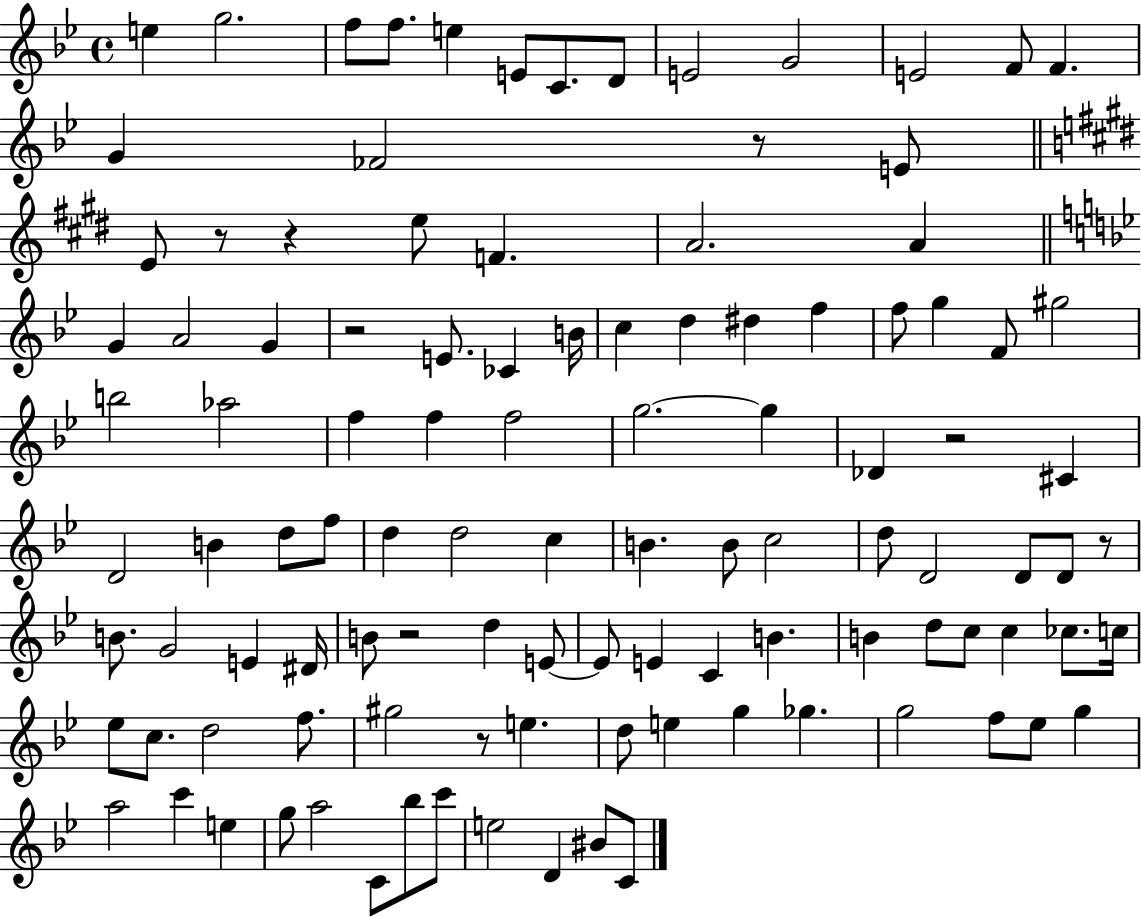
E5/q G5/h. F5/e F5/e. E5/q E4/e C4/e. D4/e E4/h G4/h E4/h F4/e F4/q. G4/q Fb4/h R/e E4/e E4/e R/e R/q E5/e F4/q. A4/h. A4/q G4/q A4/h G4/q R/h E4/e. Cb4/q B4/s C5/q D5/q D#5/q F5/q F5/e G5/q F4/e G#5/h B5/h Ab5/h F5/q F5/q F5/h G5/h. G5/q Db4/q R/h C#4/q D4/h B4/q D5/e F5/e D5/q D5/h C5/q B4/q. B4/e C5/h D5/e D4/h D4/e D4/e R/e B4/e. G4/h E4/q D#4/s B4/e R/h D5/q E4/e E4/e E4/q C4/q B4/q. B4/q D5/e C5/e C5/q Cb5/e. C5/s Eb5/e C5/e. D5/h F5/e. G#5/h R/e E5/q. D5/e E5/q G5/q Gb5/q. G5/h F5/e Eb5/e G5/q A5/h C6/q E5/q G5/e A5/h C4/e Bb5/e C6/e E5/h D4/q B#4/e C4/e